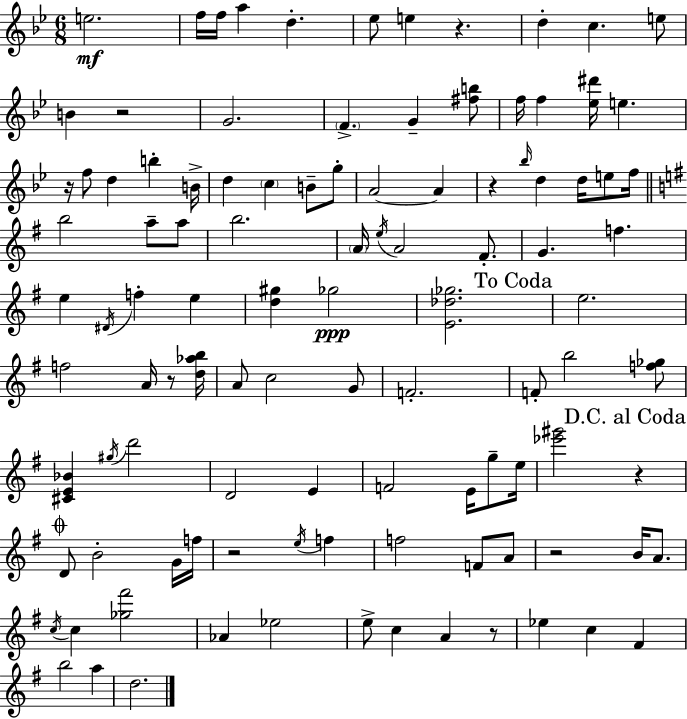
E5/h. F5/s F5/s A5/q D5/q. Eb5/e E5/q R/q. D5/q C5/q. E5/e B4/q R/h G4/h. F4/q. G4/q [F#5,B5]/e F5/s F5/q [Eb5,D#6]/s E5/q. R/s F5/e D5/q B5/q B4/s D5/q C5/q B4/e G5/e A4/h A4/q R/q {Bb5/s} D5/q D5/s E5/e F5/s B5/h A5/e A5/e B5/h. A4/s {E5/s} A4/h F#4/e. G4/q. F5/q. E5/q {D#4/s} F5/q E5/q [D5,G#5]/q Gb5/h [E4,Db5,Gb5]/h. E5/h. F5/h A4/s R/e [D5,Ab5,B5]/s A4/e C5/h G4/e F4/h. F4/e B5/h [F5,Gb5]/e [C#4,E4,Bb4]/q {G#5/s} D6/h D4/h E4/q F4/h E4/s G5/e E5/s [Eb6,G#6]/h R/q D4/e B4/h G4/s F5/s R/h {E5/s} F5/q F5/h F4/e A4/e R/h B4/s A4/e. {C5/s} C5/q [Gb5,F#6]/h Ab4/q Eb5/h E5/e C5/q A4/q R/e Eb5/q C5/q F#4/q B5/h A5/q D5/h.